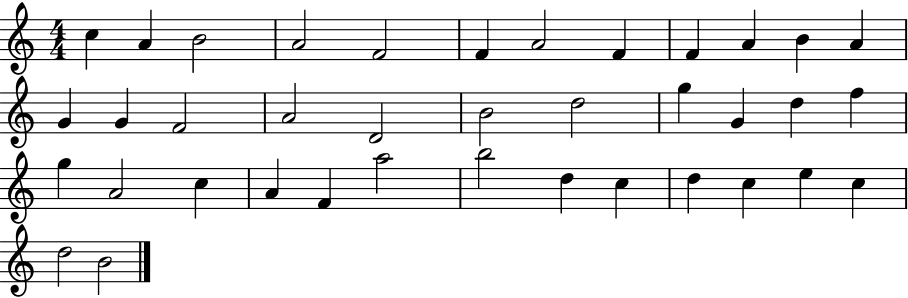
C5/q A4/q B4/h A4/h F4/h F4/q A4/h F4/q F4/q A4/q B4/q A4/q G4/q G4/q F4/h A4/h D4/h B4/h D5/h G5/q G4/q D5/q F5/q G5/q A4/h C5/q A4/q F4/q A5/h B5/h D5/q C5/q D5/q C5/q E5/q C5/q D5/h B4/h